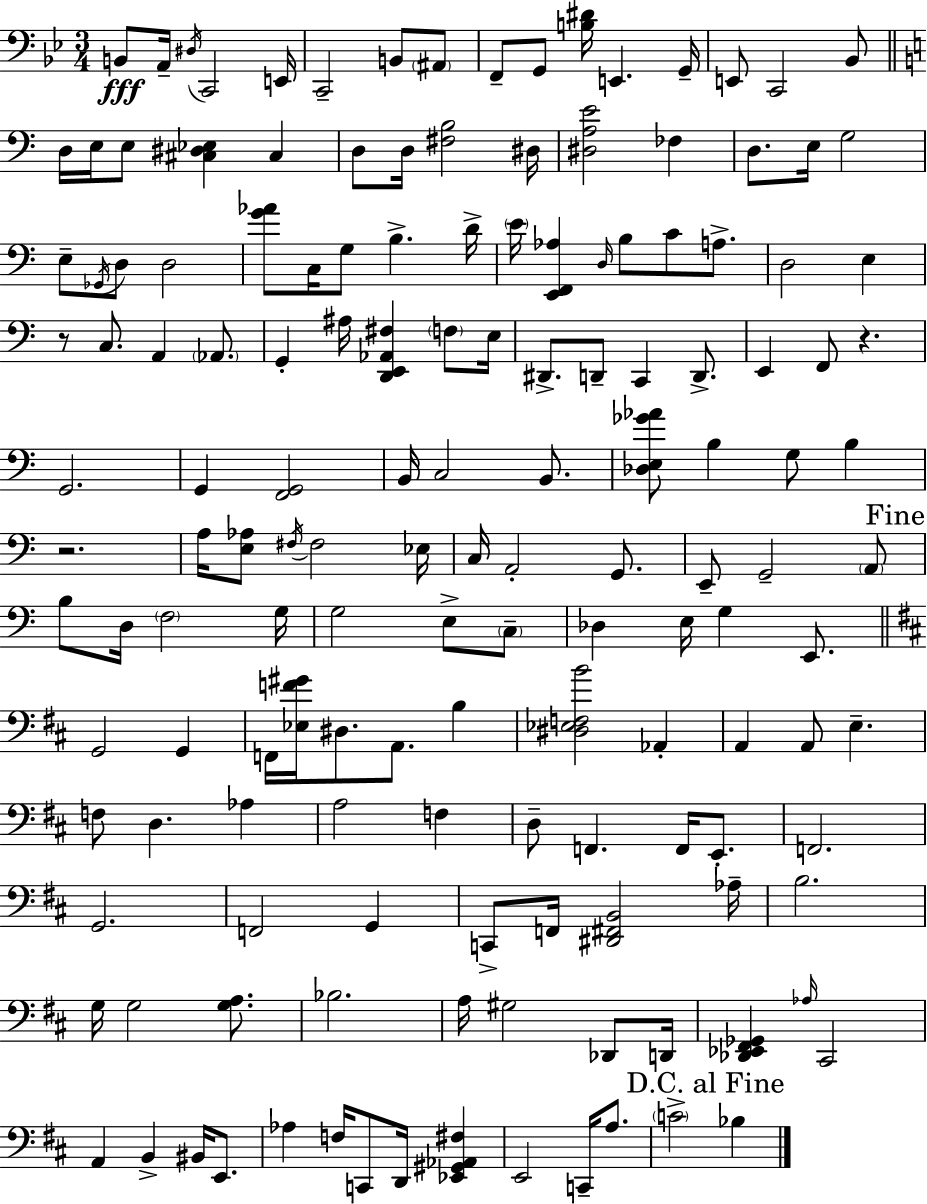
B2/e A2/s {D#3/s} C2/h E2/s C2/h B2/e A#2/e F2/e G2/e [B3,D#4]/s E2/q. G2/s E2/e C2/h Bb2/e D3/s E3/s E3/e [C#3,D#3,Eb3]/q C#3/q D3/e D3/s [F#3,B3]/h D#3/s [D#3,A3,E4]/h Fb3/q D3/e. E3/s G3/h E3/e {Gb2/s} D3/e D3/h [G4,Ab4]/e C3/s G3/e B3/q. D4/s E4/s [E2,F2,Ab3]/q {D3/s} B3/e C4/e A3/e. D3/h E3/q R/e C3/e. A2/q Ab2/e. G2/q A#3/s [D2,E2,Ab2,F#3]/q F3/e E3/s D#2/e. D2/e C2/q D2/e. E2/q F2/e R/q. G2/h. G2/q [F2,G2]/h B2/s C3/h B2/e. [Db3,E3,Gb4,Ab4]/e B3/q G3/e B3/q R/h. A3/s [E3,Ab3]/e {F#3/s} F#3/h Eb3/s C3/s A2/h G2/e. E2/e G2/h A2/e B3/e D3/s F3/h G3/s G3/h E3/e C3/e Db3/q E3/s G3/q E2/e. G2/h G2/q F2/s [Eb3,F4,G#4]/s D#3/e. A2/e. B3/q [D#3,Eb3,F3,B4]/h Ab2/q A2/q A2/e E3/q. F3/e D3/q. Ab3/q A3/h F3/q D3/e F2/q. F2/s E2/e. F2/h. G2/h. F2/h G2/q C2/e F2/s [D#2,F#2,B2]/h Ab3/s B3/h. G3/s G3/h [G3,A3]/e. Bb3/h. A3/s G#3/h Db2/e D2/s [Db2,Eb2,F#2,Gb2]/q {Ab3/s} C#2/h A2/q B2/q B#2/s E2/e. Ab3/q F3/s C2/e D2/s [Eb2,G#2,Ab2,F#3]/q E2/h C2/s A3/e. C4/h Bb3/q